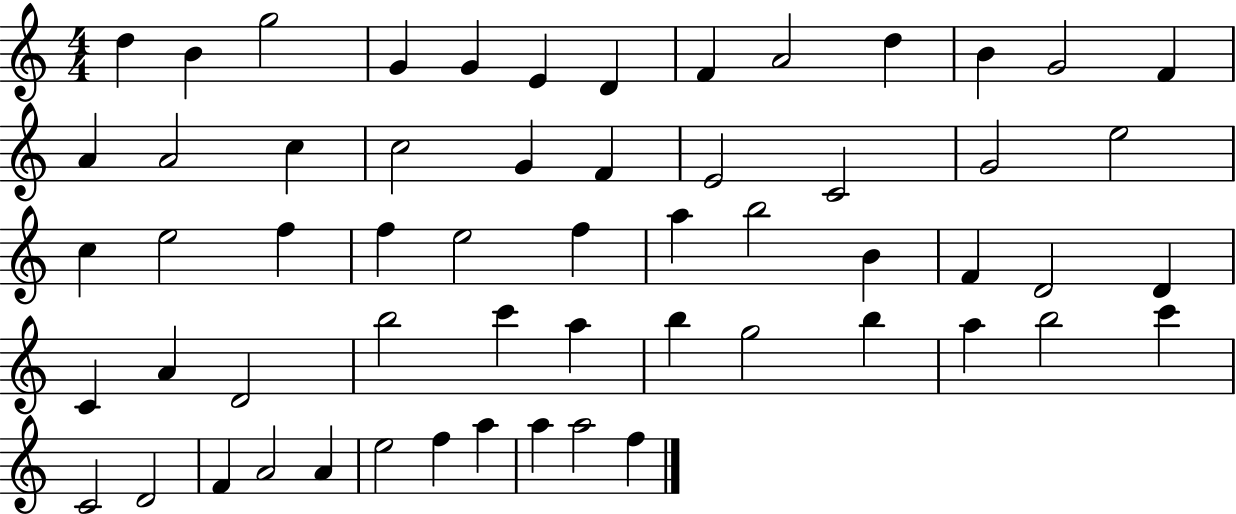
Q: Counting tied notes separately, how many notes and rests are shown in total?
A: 58